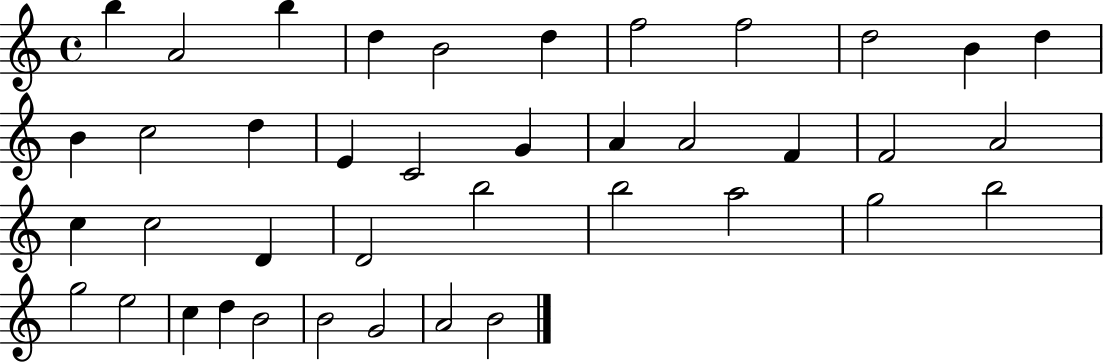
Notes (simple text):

B5/q A4/h B5/q D5/q B4/h D5/q F5/h F5/h D5/h B4/q D5/q B4/q C5/h D5/q E4/q C4/h G4/q A4/q A4/h F4/q F4/h A4/h C5/q C5/h D4/q D4/h B5/h B5/h A5/h G5/h B5/h G5/h E5/h C5/q D5/q B4/h B4/h G4/h A4/h B4/h